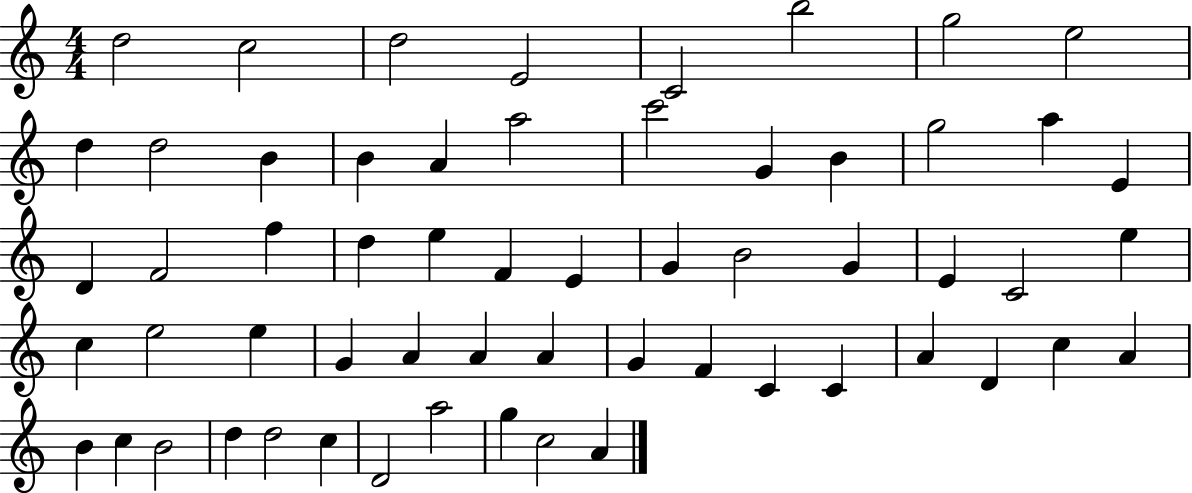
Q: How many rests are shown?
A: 0